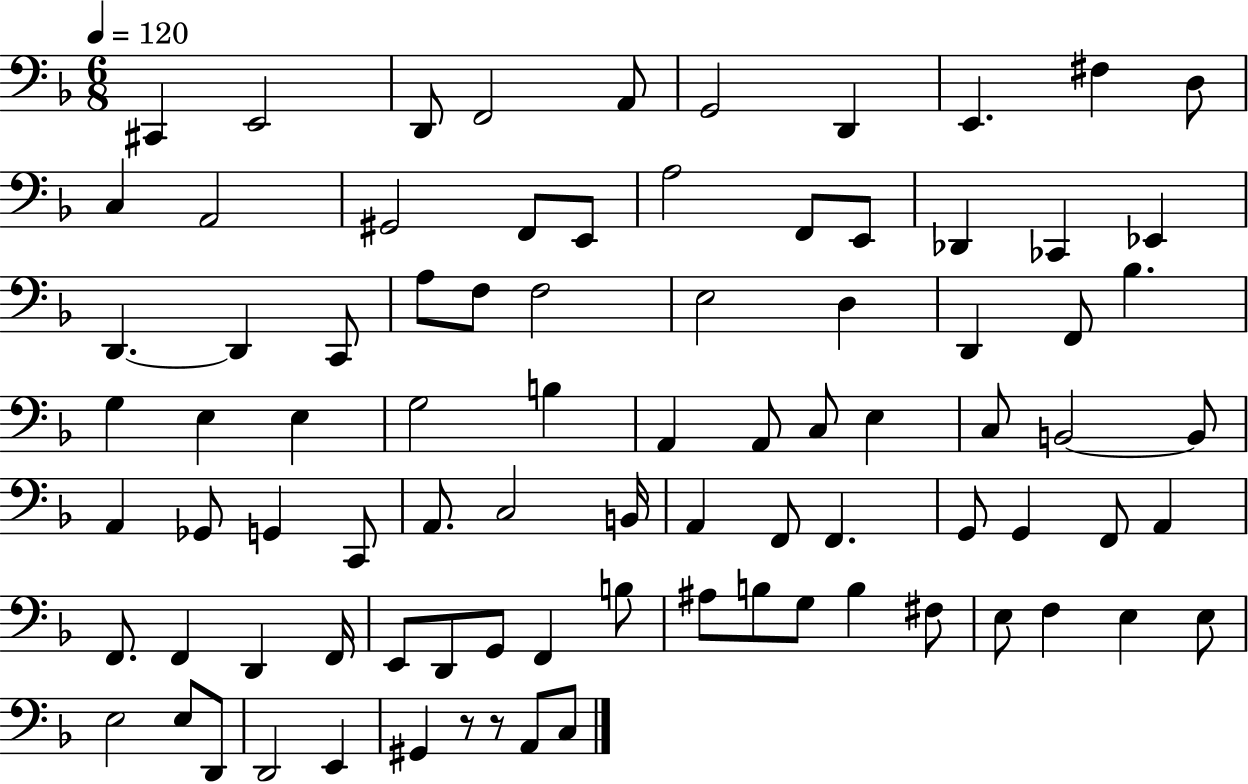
{
  \clef bass
  \numericTimeSignature
  \time 6/8
  \key f \major
  \tempo 4 = 120
  cis,4 e,2 | d,8 f,2 a,8 | g,2 d,4 | e,4. fis4 d8 | \break c4 a,2 | gis,2 f,8 e,8 | a2 f,8 e,8 | des,4 ces,4 ees,4 | \break d,4.~ d,4 c,8 | a8 f8 f2 | e2 d4 | d,4 f,8 bes4. | \break g4 e4 e4 | g2 b4 | a,4 a,8 c8 e4 | c8 b,2~ b,8 | \break a,4 ges,8 g,4 c,8 | a,8. c2 b,16 | a,4 f,8 f,4. | g,8 g,4 f,8 a,4 | \break f,8. f,4 d,4 f,16 | e,8 d,8 g,8 f,4 b8 | ais8 b8 g8 b4 fis8 | e8 f4 e4 e8 | \break e2 e8 d,8 | d,2 e,4 | gis,4 r8 r8 a,8 c8 | \bar "|."
}